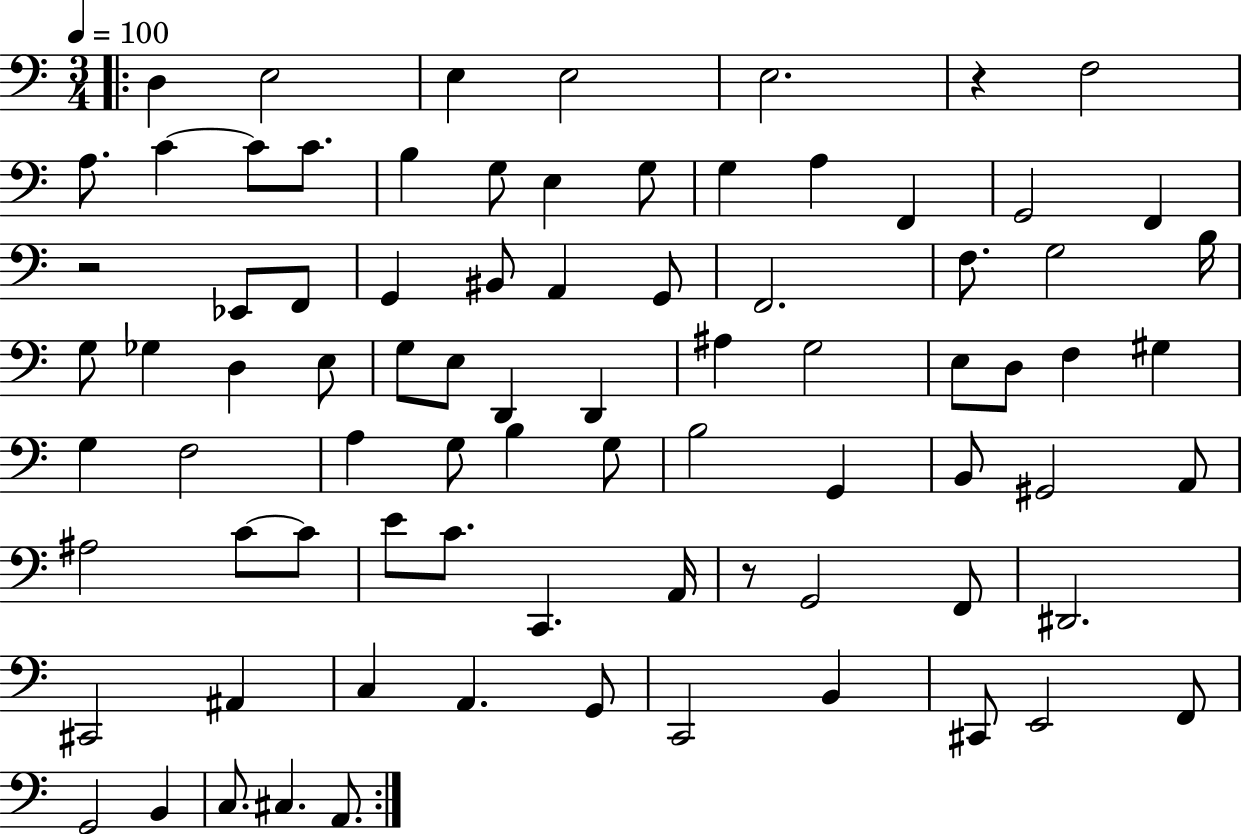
D3/q E3/h E3/q E3/h E3/h. R/q F3/h A3/e. C4/q C4/e C4/e. B3/q G3/e E3/q G3/e G3/q A3/q F2/q G2/h F2/q R/h Eb2/e F2/e G2/q B#2/e A2/q G2/e F2/h. F3/e. G3/h B3/s G3/e Gb3/q D3/q E3/e G3/e E3/e D2/q D2/q A#3/q G3/h E3/e D3/e F3/q G#3/q G3/q F3/h A3/q G3/e B3/q G3/e B3/h G2/q B2/e G#2/h A2/e A#3/h C4/e C4/e E4/e C4/e. C2/q. A2/s R/e G2/h F2/e D#2/h. C#2/h A#2/q C3/q A2/q. G2/e C2/h B2/q C#2/e E2/h F2/e G2/h B2/q C3/e. C#3/q. A2/e.